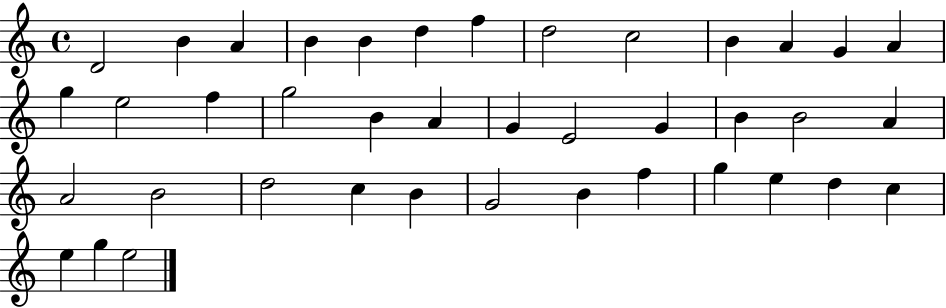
D4/h B4/q A4/q B4/q B4/q D5/q F5/q D5/h C5/h B4/q A4/q G4/q A4/q G5/q E5/h F5/q G5/h B4/q A4/q G4/q E4/h G4/q B4/q B4/h A4/q A4/h B4/h D5/h C5/q B4/q G4/h B4/q F5/q G5/q E5/q D5/q C5/q E5/q G5/q E5/h